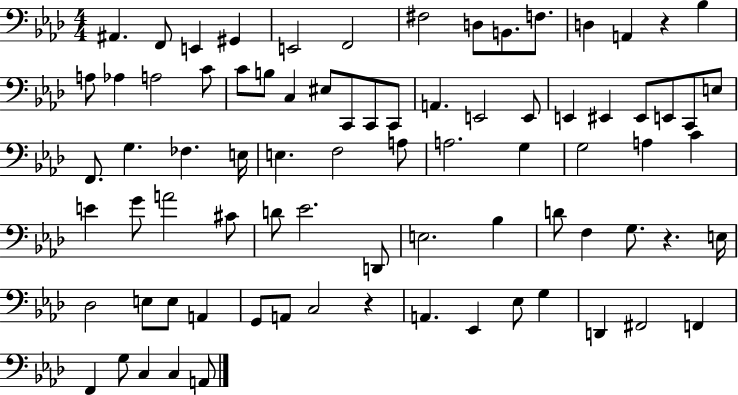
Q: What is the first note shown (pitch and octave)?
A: A#2